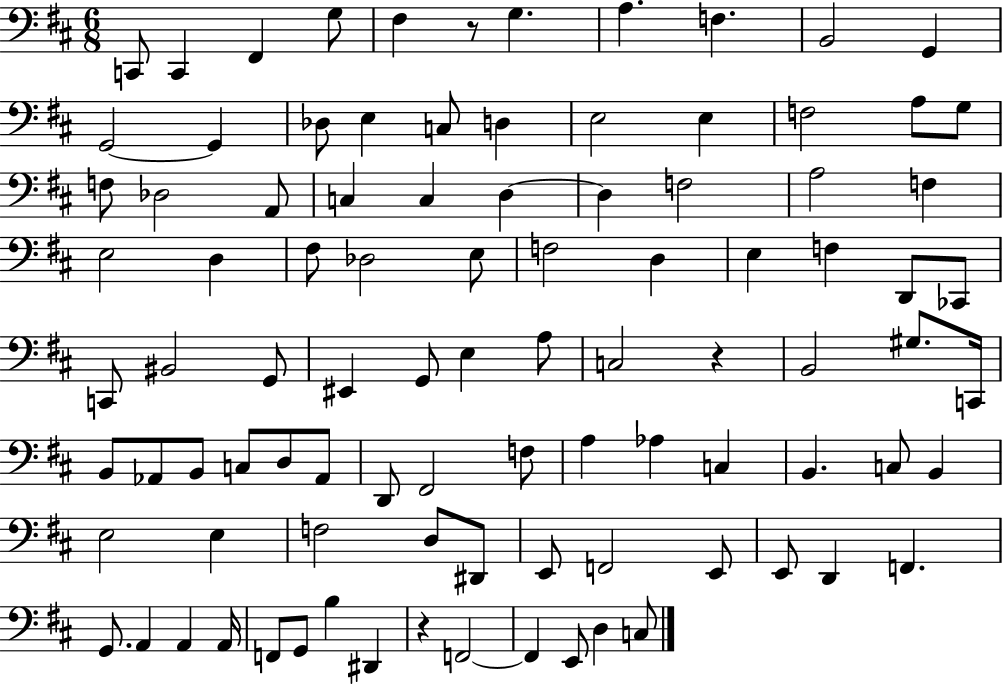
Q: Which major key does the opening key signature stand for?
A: D major